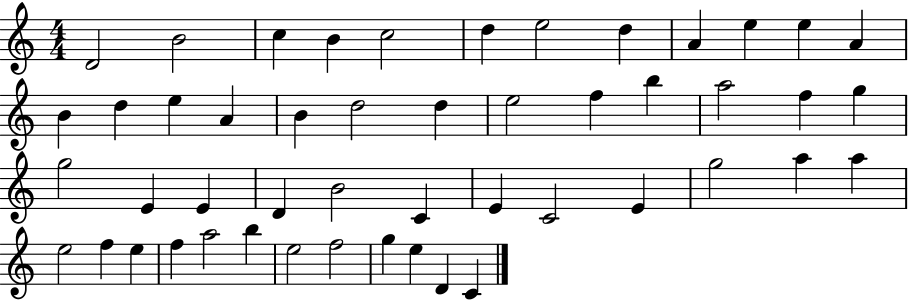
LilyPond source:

{
  \clef treble
  \numericTimeSignature
  \time 4/4
  \key c \major
  d'2 b'2 | c''4 b'4 c''2 | d''4 e''2 d''4 | a'4 e''4 e''4 a'4 | \break b'4 d''4 e''4 a'4 | b'4 d''2 d''4 | e''2 f''4 b''4 | a''2 f''4 g''4 | \break g''2 e'4 e'4 | d'4 b'2 c'4 | e'4 c'2 e'4 | g''2 a''4 a''4 | \break e''2 f''4 e''4 | f''4 a''2 b''4 | e''2 f''2 | g''4 e''4 d'4 c'4 | \break \bar "|."
}